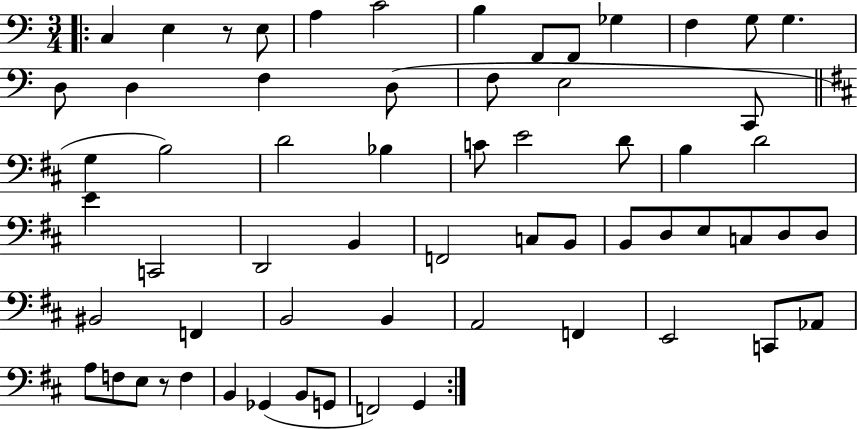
X:1
T:
M:3/4
L:1/8
K:C clef=bass
|: C,2 E,2 z E, | A,2 C4 | B,2 F,, F,, _G,2 | F,2 G, G,3 |
D, D,2 F,2 (D, | F, E,4 C,, ||
K:Bm clef=bass
G,2 B,4) | D4 _B,2 | =C E4 D | B,2 D4 |
E2 =C,,4 | D,,4 B,,2 | =F,,4 =C, B,, | B,, D, E, =C, D, D, |
^B,,4 =F,,2 | B,,4 B,,2 | A,,4 =F,,2 | E,,4 =C,, _A,, |
A, =F, E, z =F,2 | B,,2 (_G,,2 B,, =G,, | =F,,4) G,,2 :|